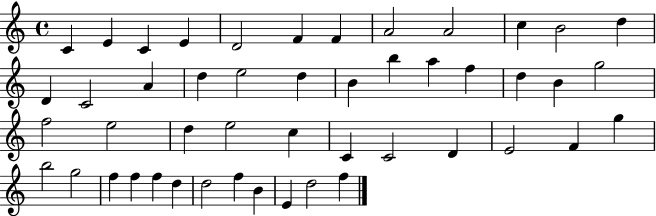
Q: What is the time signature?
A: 4/4